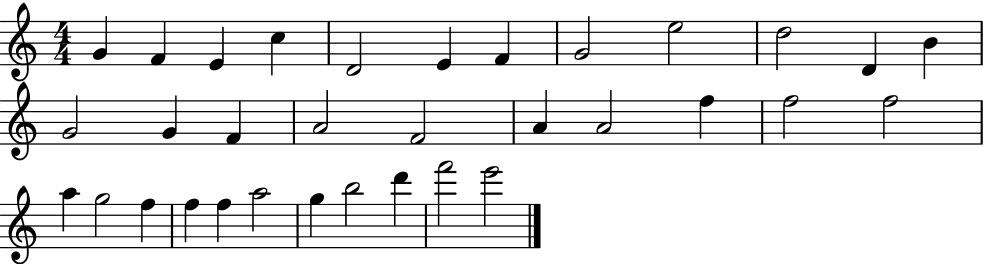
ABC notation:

X:1
T:
M:4/4
L:1/8
K:C
G2 F2 E2 c2 | D4 E2 F2 | G4 e4 | d4 D2 B2 |
G4 G2 F2 | A4 F4 | A2 A4 f2 | f4 f4 |
a2 g4 f2 | f2 f2 a4 | g2 b4 d'2 | f'4 e'4 |]